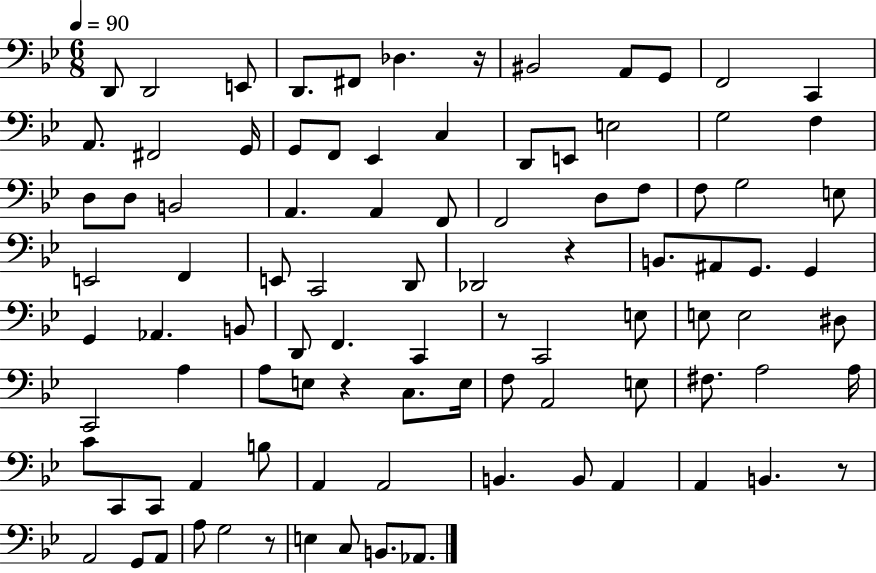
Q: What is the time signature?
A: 6/8